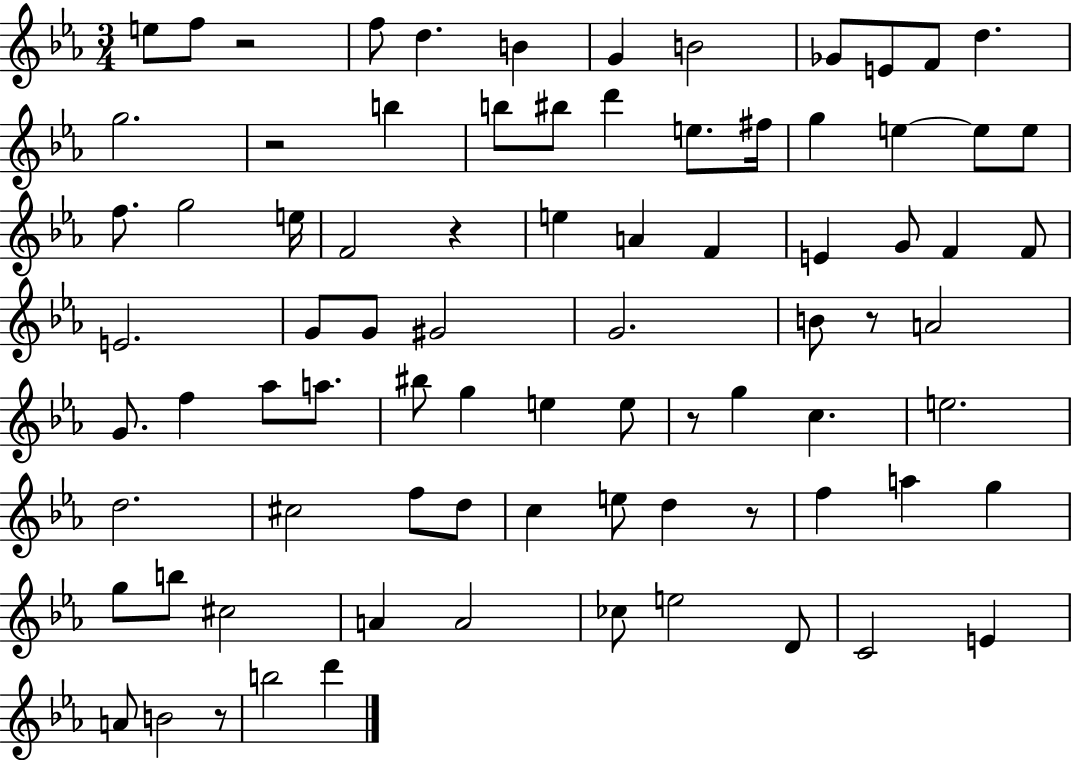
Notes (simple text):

E5/e F5/e R/h F5/e D5/q. B4/q G4/q B4/h Gb4/e E4/e F4/e D5/q. G5/h. R/h B5/q B5/e B#5/e D6/q E5/e. F#5/s G5/q E5/q E5/e E5/e F5/e. G5/h E5/s F4/h R/q E5/q A4/q F4/q E4/q G4/e F4/q F4/e E4/h. G4/e G4/e G#4/h G4/h. B4/e R/e A4/h G4/e. F5/q Ab5/e A5/e. B#5/e G5/q E5/q E5/e R/e G5/q C5/q. E5/h. D5/h. C#5/h F5/e D5/e C5/q E5/e D5/q R/e F5/q A5/q G5/q G5/e B5/e C#5/h A4/q A4/h Cb5/e E5/h D4/e C4/h E4/q A4/e B4/h R/e B5/h D6/q